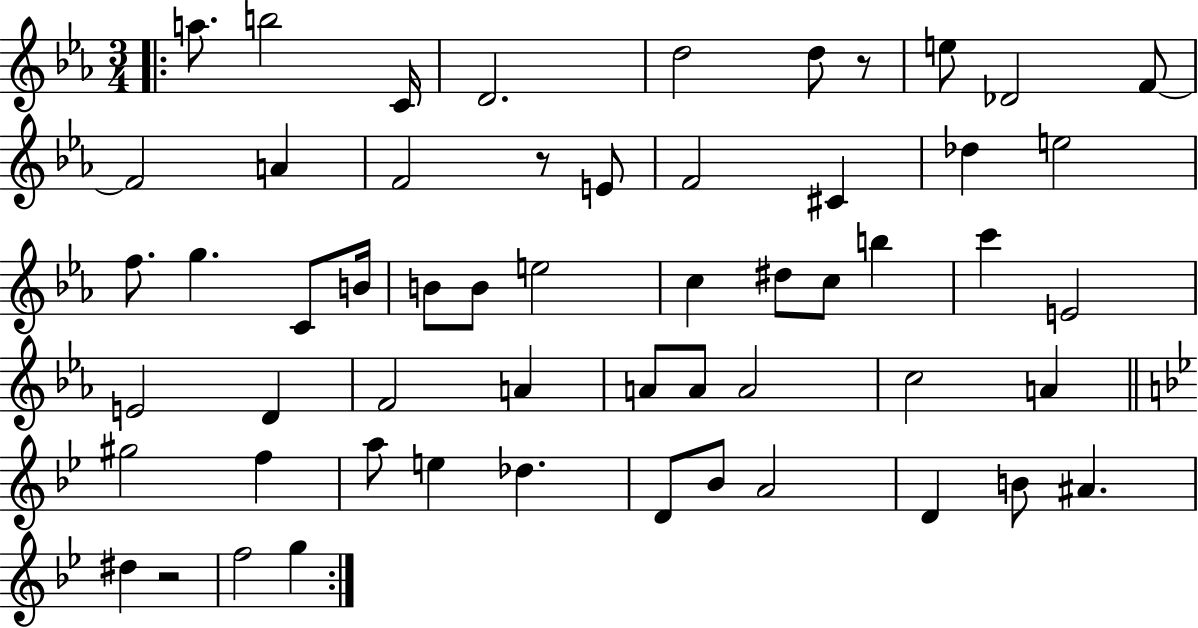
{
  \clef treble
  \numericTimeSignature
  \time 3/4
  \key ees \major
  \repeat volta 2 { \bar ".|:" a''8. b''2 c'16 | d'2. | d''2 d''8 r8 | e''8 des'2 f'8~ | \break f'2 a'4 | f'2 r8 e'8 | f'2 cis'4 | des''4 e''2 | \break f''8. g''4. c'8 b'16 | b'8 b'8 e''2 | c''4 dis''8 c''8 b''4 | c'''4 e'2 | \break e'2 d'4 | f'2 a'4 | a'8 a'8 a'2 | c''2 a'4 | \break \bar "||" \break \key bes \major gis''2 f''4 | a''8 e''4 des''4. | d'8 bes'8 a'2 | d'4 b'8 ais'4. | \break dis''4 r2 | f''2 g''4 | }
}